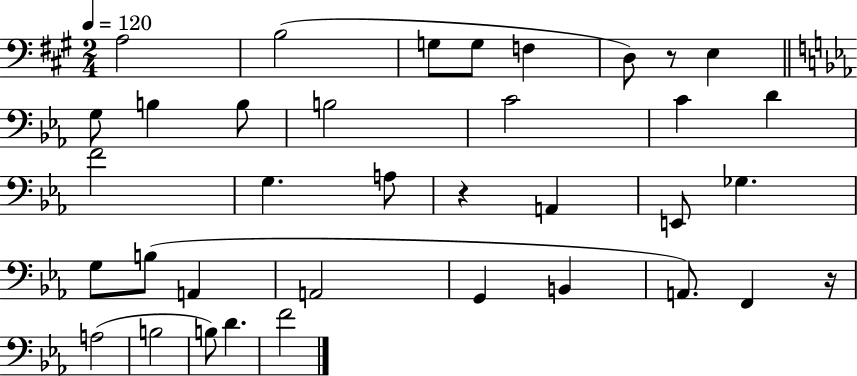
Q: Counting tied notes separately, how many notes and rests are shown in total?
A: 36